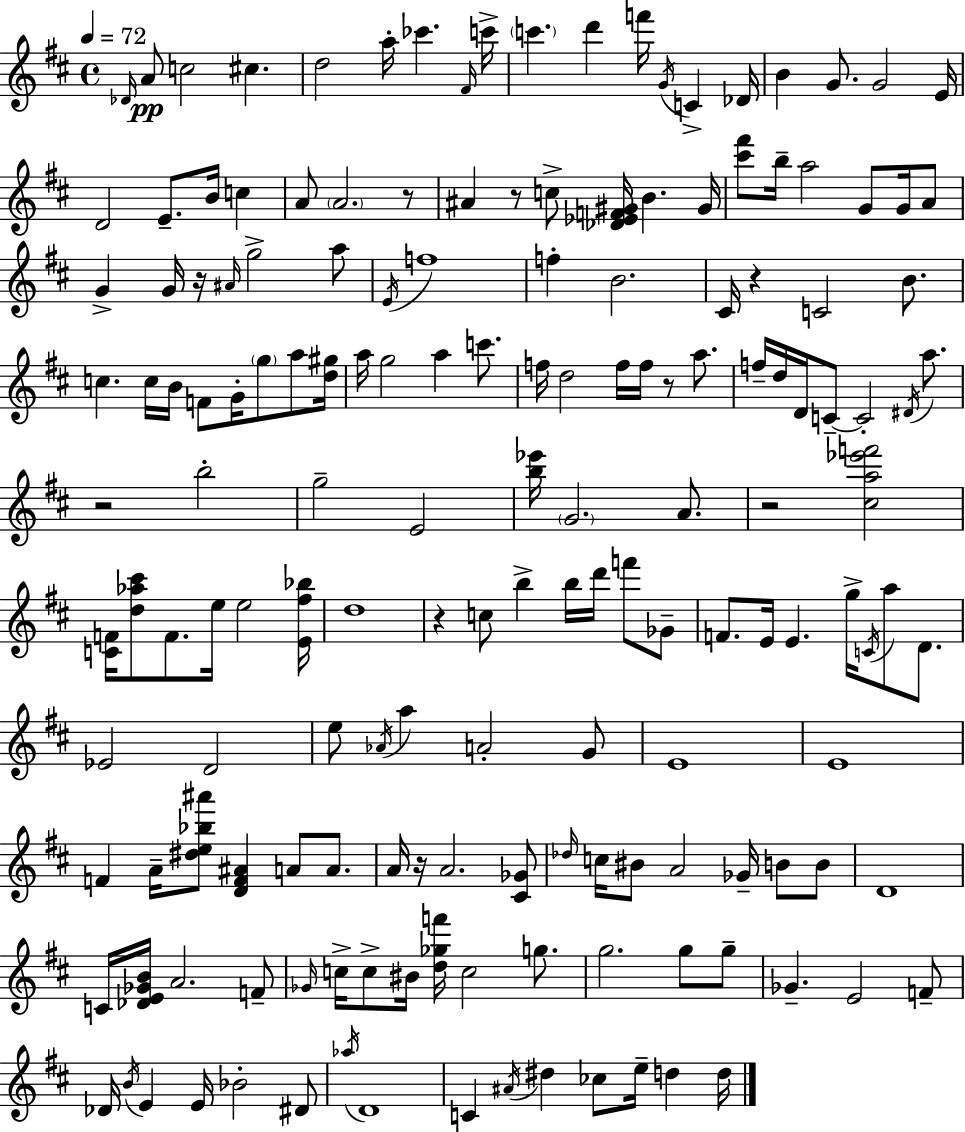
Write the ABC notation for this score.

X:1
T:
M:C
L:1/8
Q:1/4=72
K:D
{_D/2} !pp!A =c4 ^c3 | d4 .a/2 _c'3 {F/2} !accent!=c'/2 | =c'3 d'2 =f'/2 {/G/2} !accent!=C2 _D/2 | B2 G3/2 G4 E/2 |
D4 !tenuto!E3/2 B/2 =c2 | A A6 z | ^A2 z !accent!=c [_D_E=F^G]/2 B3 ^G/2 | [c'f'] !tenuto!b/2 a4 G G/2 A |
!accent!G2 G/2 z/2 {^A/2} !accent!g4 =a | {/E/2} =f8 | .=f2 B6 | C/2 z2 =C4 B3/2 |
=c3 =c/2 B/2 =F .G/2 g a [d^g]/2 | a/2 g4 a2 =c'3/2 | =f/2 d4 =f/2 =f/2 z a3/2 | !tenuto!=f/2 d/2 D/2 !tenuto!=C- .=C4 {/^D/2} a3/2 |
z4 .b4 | !tenuto!g4 E4 | [b_e']/2 G6 A3/2 | z4 [ca_e'=f']4 |
[=C=F]/2 [d_a^c'] =F3/2 e/2 e4 [E^f_b]/2 | d8 | z2 =c !accent!b2 b/2 d'/2 =f' !tenuto!_G | =F3/2 E/2 E3 !accent!g/2 {/=C/2} a D3/2 |
_E4 D4 | e {/_A/2} =a2 .=A4 G | E8 | E8 |
=F2 !tenuto!A/2 [^de_b^a'] [=D=F^A]2 =A =A3/2 | A/2 z/2 A6 [C_G] | {_d/2} =c/2 ^B A4 !tenuto!_G/2 =B =B | D8 |
=C/2 [_DE_GB]/2 A6 !tenuto!=F | {_G/2} !accent!=c/2 !accent!=c ^B/2 [d_g=f']/2 =c4 =g3/2 | g6 g !tenuto!g | !tenuto!_G3 E4 !tenuto!=F |
_D/2 {/B/2} E2 E/2 ._B4 ^D | {/_a/2} D8 | =C2 {/^A/2} ^d2 _c !tenuto!e/2 =d2 =d/2 |]